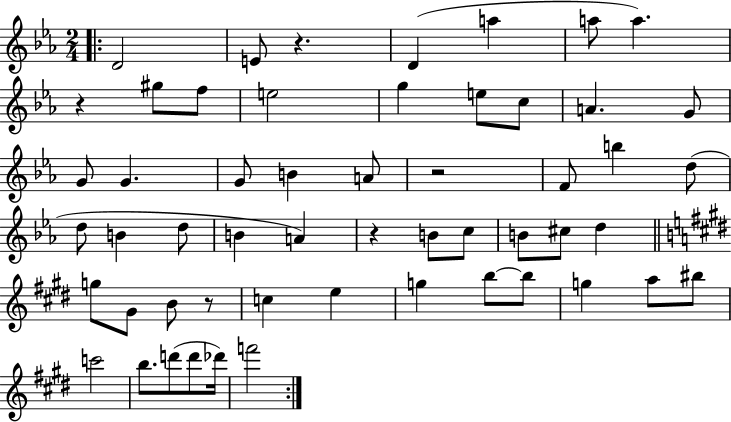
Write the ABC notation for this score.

X:1
T:
M:2/4
L:1/8
K:Eb
|: D4 | =E z3 | (D2 =a2 | =a =a3) |
z2 ^g f | =e4 | g2 =e c | =A3 G |
G G3 | G =B2 =A | z4 | F =b2 (d |
d =B2 d | =B2 =A2) | z2 =B c | =B ^c d2 ||
K:E
=g ^G B z | =c2 e2 | =g2 b- b | =g2 a ^b |
=c'4 | b3/2 (=d' =d' _d'/2) | =f'4 :|